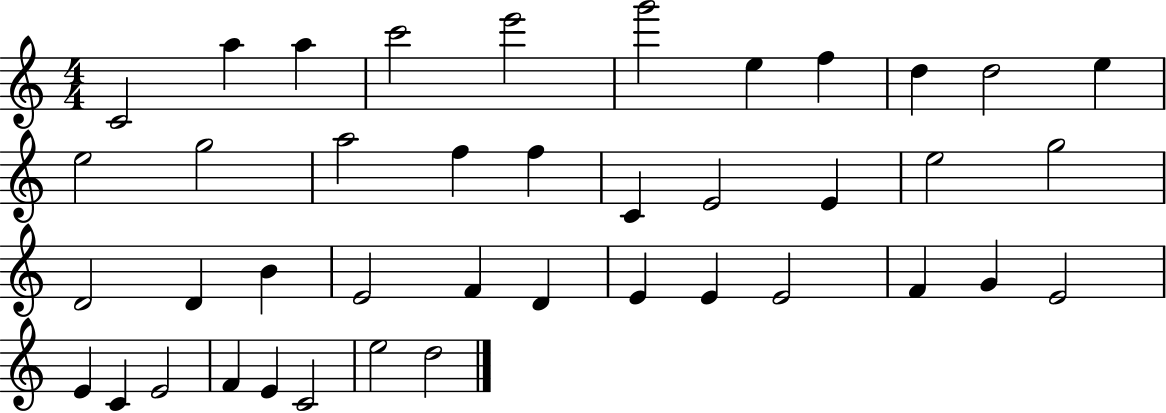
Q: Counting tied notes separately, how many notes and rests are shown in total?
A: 41